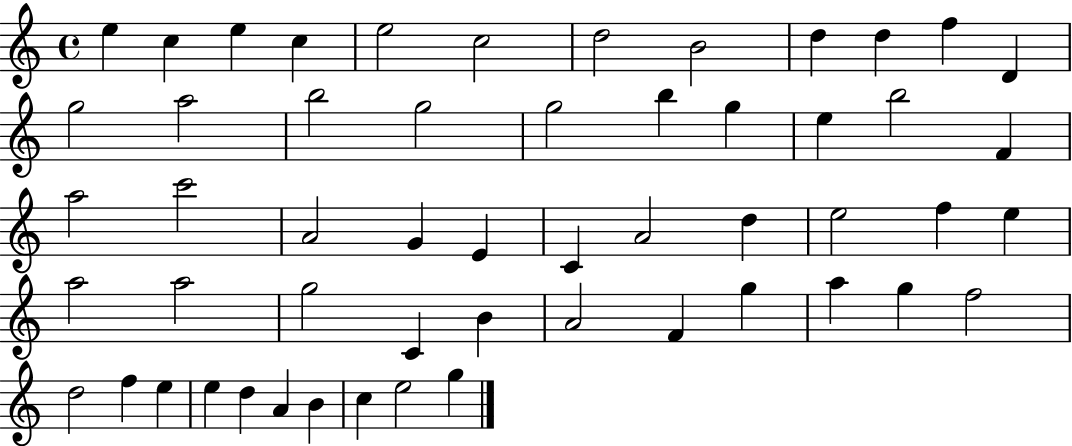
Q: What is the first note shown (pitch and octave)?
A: E5